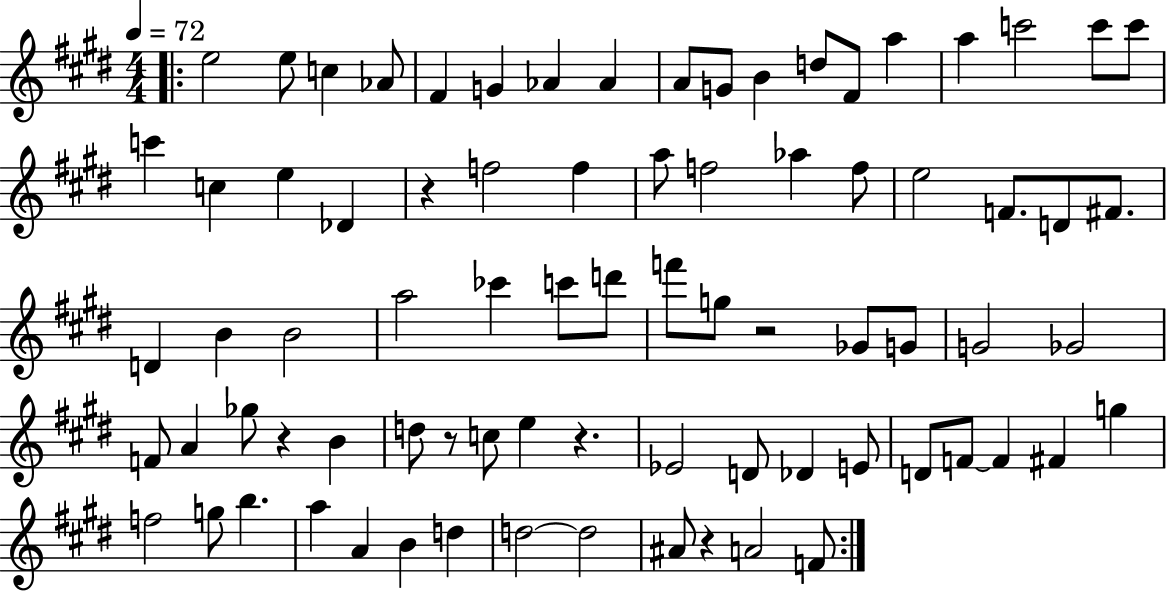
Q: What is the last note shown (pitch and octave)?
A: F4